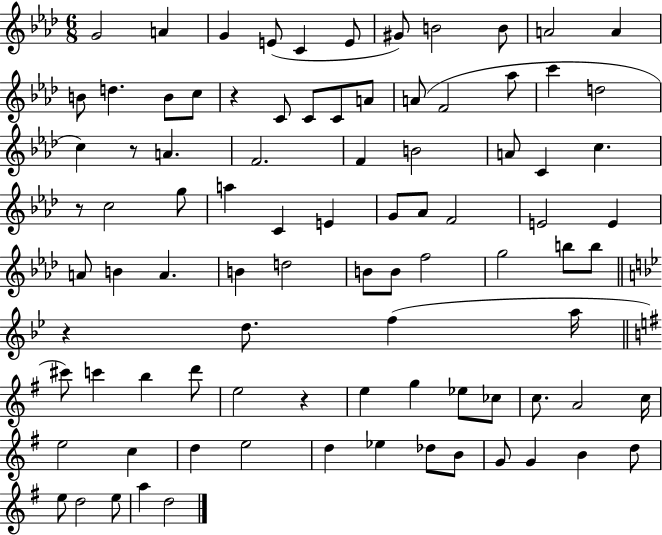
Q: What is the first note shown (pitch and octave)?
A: G4